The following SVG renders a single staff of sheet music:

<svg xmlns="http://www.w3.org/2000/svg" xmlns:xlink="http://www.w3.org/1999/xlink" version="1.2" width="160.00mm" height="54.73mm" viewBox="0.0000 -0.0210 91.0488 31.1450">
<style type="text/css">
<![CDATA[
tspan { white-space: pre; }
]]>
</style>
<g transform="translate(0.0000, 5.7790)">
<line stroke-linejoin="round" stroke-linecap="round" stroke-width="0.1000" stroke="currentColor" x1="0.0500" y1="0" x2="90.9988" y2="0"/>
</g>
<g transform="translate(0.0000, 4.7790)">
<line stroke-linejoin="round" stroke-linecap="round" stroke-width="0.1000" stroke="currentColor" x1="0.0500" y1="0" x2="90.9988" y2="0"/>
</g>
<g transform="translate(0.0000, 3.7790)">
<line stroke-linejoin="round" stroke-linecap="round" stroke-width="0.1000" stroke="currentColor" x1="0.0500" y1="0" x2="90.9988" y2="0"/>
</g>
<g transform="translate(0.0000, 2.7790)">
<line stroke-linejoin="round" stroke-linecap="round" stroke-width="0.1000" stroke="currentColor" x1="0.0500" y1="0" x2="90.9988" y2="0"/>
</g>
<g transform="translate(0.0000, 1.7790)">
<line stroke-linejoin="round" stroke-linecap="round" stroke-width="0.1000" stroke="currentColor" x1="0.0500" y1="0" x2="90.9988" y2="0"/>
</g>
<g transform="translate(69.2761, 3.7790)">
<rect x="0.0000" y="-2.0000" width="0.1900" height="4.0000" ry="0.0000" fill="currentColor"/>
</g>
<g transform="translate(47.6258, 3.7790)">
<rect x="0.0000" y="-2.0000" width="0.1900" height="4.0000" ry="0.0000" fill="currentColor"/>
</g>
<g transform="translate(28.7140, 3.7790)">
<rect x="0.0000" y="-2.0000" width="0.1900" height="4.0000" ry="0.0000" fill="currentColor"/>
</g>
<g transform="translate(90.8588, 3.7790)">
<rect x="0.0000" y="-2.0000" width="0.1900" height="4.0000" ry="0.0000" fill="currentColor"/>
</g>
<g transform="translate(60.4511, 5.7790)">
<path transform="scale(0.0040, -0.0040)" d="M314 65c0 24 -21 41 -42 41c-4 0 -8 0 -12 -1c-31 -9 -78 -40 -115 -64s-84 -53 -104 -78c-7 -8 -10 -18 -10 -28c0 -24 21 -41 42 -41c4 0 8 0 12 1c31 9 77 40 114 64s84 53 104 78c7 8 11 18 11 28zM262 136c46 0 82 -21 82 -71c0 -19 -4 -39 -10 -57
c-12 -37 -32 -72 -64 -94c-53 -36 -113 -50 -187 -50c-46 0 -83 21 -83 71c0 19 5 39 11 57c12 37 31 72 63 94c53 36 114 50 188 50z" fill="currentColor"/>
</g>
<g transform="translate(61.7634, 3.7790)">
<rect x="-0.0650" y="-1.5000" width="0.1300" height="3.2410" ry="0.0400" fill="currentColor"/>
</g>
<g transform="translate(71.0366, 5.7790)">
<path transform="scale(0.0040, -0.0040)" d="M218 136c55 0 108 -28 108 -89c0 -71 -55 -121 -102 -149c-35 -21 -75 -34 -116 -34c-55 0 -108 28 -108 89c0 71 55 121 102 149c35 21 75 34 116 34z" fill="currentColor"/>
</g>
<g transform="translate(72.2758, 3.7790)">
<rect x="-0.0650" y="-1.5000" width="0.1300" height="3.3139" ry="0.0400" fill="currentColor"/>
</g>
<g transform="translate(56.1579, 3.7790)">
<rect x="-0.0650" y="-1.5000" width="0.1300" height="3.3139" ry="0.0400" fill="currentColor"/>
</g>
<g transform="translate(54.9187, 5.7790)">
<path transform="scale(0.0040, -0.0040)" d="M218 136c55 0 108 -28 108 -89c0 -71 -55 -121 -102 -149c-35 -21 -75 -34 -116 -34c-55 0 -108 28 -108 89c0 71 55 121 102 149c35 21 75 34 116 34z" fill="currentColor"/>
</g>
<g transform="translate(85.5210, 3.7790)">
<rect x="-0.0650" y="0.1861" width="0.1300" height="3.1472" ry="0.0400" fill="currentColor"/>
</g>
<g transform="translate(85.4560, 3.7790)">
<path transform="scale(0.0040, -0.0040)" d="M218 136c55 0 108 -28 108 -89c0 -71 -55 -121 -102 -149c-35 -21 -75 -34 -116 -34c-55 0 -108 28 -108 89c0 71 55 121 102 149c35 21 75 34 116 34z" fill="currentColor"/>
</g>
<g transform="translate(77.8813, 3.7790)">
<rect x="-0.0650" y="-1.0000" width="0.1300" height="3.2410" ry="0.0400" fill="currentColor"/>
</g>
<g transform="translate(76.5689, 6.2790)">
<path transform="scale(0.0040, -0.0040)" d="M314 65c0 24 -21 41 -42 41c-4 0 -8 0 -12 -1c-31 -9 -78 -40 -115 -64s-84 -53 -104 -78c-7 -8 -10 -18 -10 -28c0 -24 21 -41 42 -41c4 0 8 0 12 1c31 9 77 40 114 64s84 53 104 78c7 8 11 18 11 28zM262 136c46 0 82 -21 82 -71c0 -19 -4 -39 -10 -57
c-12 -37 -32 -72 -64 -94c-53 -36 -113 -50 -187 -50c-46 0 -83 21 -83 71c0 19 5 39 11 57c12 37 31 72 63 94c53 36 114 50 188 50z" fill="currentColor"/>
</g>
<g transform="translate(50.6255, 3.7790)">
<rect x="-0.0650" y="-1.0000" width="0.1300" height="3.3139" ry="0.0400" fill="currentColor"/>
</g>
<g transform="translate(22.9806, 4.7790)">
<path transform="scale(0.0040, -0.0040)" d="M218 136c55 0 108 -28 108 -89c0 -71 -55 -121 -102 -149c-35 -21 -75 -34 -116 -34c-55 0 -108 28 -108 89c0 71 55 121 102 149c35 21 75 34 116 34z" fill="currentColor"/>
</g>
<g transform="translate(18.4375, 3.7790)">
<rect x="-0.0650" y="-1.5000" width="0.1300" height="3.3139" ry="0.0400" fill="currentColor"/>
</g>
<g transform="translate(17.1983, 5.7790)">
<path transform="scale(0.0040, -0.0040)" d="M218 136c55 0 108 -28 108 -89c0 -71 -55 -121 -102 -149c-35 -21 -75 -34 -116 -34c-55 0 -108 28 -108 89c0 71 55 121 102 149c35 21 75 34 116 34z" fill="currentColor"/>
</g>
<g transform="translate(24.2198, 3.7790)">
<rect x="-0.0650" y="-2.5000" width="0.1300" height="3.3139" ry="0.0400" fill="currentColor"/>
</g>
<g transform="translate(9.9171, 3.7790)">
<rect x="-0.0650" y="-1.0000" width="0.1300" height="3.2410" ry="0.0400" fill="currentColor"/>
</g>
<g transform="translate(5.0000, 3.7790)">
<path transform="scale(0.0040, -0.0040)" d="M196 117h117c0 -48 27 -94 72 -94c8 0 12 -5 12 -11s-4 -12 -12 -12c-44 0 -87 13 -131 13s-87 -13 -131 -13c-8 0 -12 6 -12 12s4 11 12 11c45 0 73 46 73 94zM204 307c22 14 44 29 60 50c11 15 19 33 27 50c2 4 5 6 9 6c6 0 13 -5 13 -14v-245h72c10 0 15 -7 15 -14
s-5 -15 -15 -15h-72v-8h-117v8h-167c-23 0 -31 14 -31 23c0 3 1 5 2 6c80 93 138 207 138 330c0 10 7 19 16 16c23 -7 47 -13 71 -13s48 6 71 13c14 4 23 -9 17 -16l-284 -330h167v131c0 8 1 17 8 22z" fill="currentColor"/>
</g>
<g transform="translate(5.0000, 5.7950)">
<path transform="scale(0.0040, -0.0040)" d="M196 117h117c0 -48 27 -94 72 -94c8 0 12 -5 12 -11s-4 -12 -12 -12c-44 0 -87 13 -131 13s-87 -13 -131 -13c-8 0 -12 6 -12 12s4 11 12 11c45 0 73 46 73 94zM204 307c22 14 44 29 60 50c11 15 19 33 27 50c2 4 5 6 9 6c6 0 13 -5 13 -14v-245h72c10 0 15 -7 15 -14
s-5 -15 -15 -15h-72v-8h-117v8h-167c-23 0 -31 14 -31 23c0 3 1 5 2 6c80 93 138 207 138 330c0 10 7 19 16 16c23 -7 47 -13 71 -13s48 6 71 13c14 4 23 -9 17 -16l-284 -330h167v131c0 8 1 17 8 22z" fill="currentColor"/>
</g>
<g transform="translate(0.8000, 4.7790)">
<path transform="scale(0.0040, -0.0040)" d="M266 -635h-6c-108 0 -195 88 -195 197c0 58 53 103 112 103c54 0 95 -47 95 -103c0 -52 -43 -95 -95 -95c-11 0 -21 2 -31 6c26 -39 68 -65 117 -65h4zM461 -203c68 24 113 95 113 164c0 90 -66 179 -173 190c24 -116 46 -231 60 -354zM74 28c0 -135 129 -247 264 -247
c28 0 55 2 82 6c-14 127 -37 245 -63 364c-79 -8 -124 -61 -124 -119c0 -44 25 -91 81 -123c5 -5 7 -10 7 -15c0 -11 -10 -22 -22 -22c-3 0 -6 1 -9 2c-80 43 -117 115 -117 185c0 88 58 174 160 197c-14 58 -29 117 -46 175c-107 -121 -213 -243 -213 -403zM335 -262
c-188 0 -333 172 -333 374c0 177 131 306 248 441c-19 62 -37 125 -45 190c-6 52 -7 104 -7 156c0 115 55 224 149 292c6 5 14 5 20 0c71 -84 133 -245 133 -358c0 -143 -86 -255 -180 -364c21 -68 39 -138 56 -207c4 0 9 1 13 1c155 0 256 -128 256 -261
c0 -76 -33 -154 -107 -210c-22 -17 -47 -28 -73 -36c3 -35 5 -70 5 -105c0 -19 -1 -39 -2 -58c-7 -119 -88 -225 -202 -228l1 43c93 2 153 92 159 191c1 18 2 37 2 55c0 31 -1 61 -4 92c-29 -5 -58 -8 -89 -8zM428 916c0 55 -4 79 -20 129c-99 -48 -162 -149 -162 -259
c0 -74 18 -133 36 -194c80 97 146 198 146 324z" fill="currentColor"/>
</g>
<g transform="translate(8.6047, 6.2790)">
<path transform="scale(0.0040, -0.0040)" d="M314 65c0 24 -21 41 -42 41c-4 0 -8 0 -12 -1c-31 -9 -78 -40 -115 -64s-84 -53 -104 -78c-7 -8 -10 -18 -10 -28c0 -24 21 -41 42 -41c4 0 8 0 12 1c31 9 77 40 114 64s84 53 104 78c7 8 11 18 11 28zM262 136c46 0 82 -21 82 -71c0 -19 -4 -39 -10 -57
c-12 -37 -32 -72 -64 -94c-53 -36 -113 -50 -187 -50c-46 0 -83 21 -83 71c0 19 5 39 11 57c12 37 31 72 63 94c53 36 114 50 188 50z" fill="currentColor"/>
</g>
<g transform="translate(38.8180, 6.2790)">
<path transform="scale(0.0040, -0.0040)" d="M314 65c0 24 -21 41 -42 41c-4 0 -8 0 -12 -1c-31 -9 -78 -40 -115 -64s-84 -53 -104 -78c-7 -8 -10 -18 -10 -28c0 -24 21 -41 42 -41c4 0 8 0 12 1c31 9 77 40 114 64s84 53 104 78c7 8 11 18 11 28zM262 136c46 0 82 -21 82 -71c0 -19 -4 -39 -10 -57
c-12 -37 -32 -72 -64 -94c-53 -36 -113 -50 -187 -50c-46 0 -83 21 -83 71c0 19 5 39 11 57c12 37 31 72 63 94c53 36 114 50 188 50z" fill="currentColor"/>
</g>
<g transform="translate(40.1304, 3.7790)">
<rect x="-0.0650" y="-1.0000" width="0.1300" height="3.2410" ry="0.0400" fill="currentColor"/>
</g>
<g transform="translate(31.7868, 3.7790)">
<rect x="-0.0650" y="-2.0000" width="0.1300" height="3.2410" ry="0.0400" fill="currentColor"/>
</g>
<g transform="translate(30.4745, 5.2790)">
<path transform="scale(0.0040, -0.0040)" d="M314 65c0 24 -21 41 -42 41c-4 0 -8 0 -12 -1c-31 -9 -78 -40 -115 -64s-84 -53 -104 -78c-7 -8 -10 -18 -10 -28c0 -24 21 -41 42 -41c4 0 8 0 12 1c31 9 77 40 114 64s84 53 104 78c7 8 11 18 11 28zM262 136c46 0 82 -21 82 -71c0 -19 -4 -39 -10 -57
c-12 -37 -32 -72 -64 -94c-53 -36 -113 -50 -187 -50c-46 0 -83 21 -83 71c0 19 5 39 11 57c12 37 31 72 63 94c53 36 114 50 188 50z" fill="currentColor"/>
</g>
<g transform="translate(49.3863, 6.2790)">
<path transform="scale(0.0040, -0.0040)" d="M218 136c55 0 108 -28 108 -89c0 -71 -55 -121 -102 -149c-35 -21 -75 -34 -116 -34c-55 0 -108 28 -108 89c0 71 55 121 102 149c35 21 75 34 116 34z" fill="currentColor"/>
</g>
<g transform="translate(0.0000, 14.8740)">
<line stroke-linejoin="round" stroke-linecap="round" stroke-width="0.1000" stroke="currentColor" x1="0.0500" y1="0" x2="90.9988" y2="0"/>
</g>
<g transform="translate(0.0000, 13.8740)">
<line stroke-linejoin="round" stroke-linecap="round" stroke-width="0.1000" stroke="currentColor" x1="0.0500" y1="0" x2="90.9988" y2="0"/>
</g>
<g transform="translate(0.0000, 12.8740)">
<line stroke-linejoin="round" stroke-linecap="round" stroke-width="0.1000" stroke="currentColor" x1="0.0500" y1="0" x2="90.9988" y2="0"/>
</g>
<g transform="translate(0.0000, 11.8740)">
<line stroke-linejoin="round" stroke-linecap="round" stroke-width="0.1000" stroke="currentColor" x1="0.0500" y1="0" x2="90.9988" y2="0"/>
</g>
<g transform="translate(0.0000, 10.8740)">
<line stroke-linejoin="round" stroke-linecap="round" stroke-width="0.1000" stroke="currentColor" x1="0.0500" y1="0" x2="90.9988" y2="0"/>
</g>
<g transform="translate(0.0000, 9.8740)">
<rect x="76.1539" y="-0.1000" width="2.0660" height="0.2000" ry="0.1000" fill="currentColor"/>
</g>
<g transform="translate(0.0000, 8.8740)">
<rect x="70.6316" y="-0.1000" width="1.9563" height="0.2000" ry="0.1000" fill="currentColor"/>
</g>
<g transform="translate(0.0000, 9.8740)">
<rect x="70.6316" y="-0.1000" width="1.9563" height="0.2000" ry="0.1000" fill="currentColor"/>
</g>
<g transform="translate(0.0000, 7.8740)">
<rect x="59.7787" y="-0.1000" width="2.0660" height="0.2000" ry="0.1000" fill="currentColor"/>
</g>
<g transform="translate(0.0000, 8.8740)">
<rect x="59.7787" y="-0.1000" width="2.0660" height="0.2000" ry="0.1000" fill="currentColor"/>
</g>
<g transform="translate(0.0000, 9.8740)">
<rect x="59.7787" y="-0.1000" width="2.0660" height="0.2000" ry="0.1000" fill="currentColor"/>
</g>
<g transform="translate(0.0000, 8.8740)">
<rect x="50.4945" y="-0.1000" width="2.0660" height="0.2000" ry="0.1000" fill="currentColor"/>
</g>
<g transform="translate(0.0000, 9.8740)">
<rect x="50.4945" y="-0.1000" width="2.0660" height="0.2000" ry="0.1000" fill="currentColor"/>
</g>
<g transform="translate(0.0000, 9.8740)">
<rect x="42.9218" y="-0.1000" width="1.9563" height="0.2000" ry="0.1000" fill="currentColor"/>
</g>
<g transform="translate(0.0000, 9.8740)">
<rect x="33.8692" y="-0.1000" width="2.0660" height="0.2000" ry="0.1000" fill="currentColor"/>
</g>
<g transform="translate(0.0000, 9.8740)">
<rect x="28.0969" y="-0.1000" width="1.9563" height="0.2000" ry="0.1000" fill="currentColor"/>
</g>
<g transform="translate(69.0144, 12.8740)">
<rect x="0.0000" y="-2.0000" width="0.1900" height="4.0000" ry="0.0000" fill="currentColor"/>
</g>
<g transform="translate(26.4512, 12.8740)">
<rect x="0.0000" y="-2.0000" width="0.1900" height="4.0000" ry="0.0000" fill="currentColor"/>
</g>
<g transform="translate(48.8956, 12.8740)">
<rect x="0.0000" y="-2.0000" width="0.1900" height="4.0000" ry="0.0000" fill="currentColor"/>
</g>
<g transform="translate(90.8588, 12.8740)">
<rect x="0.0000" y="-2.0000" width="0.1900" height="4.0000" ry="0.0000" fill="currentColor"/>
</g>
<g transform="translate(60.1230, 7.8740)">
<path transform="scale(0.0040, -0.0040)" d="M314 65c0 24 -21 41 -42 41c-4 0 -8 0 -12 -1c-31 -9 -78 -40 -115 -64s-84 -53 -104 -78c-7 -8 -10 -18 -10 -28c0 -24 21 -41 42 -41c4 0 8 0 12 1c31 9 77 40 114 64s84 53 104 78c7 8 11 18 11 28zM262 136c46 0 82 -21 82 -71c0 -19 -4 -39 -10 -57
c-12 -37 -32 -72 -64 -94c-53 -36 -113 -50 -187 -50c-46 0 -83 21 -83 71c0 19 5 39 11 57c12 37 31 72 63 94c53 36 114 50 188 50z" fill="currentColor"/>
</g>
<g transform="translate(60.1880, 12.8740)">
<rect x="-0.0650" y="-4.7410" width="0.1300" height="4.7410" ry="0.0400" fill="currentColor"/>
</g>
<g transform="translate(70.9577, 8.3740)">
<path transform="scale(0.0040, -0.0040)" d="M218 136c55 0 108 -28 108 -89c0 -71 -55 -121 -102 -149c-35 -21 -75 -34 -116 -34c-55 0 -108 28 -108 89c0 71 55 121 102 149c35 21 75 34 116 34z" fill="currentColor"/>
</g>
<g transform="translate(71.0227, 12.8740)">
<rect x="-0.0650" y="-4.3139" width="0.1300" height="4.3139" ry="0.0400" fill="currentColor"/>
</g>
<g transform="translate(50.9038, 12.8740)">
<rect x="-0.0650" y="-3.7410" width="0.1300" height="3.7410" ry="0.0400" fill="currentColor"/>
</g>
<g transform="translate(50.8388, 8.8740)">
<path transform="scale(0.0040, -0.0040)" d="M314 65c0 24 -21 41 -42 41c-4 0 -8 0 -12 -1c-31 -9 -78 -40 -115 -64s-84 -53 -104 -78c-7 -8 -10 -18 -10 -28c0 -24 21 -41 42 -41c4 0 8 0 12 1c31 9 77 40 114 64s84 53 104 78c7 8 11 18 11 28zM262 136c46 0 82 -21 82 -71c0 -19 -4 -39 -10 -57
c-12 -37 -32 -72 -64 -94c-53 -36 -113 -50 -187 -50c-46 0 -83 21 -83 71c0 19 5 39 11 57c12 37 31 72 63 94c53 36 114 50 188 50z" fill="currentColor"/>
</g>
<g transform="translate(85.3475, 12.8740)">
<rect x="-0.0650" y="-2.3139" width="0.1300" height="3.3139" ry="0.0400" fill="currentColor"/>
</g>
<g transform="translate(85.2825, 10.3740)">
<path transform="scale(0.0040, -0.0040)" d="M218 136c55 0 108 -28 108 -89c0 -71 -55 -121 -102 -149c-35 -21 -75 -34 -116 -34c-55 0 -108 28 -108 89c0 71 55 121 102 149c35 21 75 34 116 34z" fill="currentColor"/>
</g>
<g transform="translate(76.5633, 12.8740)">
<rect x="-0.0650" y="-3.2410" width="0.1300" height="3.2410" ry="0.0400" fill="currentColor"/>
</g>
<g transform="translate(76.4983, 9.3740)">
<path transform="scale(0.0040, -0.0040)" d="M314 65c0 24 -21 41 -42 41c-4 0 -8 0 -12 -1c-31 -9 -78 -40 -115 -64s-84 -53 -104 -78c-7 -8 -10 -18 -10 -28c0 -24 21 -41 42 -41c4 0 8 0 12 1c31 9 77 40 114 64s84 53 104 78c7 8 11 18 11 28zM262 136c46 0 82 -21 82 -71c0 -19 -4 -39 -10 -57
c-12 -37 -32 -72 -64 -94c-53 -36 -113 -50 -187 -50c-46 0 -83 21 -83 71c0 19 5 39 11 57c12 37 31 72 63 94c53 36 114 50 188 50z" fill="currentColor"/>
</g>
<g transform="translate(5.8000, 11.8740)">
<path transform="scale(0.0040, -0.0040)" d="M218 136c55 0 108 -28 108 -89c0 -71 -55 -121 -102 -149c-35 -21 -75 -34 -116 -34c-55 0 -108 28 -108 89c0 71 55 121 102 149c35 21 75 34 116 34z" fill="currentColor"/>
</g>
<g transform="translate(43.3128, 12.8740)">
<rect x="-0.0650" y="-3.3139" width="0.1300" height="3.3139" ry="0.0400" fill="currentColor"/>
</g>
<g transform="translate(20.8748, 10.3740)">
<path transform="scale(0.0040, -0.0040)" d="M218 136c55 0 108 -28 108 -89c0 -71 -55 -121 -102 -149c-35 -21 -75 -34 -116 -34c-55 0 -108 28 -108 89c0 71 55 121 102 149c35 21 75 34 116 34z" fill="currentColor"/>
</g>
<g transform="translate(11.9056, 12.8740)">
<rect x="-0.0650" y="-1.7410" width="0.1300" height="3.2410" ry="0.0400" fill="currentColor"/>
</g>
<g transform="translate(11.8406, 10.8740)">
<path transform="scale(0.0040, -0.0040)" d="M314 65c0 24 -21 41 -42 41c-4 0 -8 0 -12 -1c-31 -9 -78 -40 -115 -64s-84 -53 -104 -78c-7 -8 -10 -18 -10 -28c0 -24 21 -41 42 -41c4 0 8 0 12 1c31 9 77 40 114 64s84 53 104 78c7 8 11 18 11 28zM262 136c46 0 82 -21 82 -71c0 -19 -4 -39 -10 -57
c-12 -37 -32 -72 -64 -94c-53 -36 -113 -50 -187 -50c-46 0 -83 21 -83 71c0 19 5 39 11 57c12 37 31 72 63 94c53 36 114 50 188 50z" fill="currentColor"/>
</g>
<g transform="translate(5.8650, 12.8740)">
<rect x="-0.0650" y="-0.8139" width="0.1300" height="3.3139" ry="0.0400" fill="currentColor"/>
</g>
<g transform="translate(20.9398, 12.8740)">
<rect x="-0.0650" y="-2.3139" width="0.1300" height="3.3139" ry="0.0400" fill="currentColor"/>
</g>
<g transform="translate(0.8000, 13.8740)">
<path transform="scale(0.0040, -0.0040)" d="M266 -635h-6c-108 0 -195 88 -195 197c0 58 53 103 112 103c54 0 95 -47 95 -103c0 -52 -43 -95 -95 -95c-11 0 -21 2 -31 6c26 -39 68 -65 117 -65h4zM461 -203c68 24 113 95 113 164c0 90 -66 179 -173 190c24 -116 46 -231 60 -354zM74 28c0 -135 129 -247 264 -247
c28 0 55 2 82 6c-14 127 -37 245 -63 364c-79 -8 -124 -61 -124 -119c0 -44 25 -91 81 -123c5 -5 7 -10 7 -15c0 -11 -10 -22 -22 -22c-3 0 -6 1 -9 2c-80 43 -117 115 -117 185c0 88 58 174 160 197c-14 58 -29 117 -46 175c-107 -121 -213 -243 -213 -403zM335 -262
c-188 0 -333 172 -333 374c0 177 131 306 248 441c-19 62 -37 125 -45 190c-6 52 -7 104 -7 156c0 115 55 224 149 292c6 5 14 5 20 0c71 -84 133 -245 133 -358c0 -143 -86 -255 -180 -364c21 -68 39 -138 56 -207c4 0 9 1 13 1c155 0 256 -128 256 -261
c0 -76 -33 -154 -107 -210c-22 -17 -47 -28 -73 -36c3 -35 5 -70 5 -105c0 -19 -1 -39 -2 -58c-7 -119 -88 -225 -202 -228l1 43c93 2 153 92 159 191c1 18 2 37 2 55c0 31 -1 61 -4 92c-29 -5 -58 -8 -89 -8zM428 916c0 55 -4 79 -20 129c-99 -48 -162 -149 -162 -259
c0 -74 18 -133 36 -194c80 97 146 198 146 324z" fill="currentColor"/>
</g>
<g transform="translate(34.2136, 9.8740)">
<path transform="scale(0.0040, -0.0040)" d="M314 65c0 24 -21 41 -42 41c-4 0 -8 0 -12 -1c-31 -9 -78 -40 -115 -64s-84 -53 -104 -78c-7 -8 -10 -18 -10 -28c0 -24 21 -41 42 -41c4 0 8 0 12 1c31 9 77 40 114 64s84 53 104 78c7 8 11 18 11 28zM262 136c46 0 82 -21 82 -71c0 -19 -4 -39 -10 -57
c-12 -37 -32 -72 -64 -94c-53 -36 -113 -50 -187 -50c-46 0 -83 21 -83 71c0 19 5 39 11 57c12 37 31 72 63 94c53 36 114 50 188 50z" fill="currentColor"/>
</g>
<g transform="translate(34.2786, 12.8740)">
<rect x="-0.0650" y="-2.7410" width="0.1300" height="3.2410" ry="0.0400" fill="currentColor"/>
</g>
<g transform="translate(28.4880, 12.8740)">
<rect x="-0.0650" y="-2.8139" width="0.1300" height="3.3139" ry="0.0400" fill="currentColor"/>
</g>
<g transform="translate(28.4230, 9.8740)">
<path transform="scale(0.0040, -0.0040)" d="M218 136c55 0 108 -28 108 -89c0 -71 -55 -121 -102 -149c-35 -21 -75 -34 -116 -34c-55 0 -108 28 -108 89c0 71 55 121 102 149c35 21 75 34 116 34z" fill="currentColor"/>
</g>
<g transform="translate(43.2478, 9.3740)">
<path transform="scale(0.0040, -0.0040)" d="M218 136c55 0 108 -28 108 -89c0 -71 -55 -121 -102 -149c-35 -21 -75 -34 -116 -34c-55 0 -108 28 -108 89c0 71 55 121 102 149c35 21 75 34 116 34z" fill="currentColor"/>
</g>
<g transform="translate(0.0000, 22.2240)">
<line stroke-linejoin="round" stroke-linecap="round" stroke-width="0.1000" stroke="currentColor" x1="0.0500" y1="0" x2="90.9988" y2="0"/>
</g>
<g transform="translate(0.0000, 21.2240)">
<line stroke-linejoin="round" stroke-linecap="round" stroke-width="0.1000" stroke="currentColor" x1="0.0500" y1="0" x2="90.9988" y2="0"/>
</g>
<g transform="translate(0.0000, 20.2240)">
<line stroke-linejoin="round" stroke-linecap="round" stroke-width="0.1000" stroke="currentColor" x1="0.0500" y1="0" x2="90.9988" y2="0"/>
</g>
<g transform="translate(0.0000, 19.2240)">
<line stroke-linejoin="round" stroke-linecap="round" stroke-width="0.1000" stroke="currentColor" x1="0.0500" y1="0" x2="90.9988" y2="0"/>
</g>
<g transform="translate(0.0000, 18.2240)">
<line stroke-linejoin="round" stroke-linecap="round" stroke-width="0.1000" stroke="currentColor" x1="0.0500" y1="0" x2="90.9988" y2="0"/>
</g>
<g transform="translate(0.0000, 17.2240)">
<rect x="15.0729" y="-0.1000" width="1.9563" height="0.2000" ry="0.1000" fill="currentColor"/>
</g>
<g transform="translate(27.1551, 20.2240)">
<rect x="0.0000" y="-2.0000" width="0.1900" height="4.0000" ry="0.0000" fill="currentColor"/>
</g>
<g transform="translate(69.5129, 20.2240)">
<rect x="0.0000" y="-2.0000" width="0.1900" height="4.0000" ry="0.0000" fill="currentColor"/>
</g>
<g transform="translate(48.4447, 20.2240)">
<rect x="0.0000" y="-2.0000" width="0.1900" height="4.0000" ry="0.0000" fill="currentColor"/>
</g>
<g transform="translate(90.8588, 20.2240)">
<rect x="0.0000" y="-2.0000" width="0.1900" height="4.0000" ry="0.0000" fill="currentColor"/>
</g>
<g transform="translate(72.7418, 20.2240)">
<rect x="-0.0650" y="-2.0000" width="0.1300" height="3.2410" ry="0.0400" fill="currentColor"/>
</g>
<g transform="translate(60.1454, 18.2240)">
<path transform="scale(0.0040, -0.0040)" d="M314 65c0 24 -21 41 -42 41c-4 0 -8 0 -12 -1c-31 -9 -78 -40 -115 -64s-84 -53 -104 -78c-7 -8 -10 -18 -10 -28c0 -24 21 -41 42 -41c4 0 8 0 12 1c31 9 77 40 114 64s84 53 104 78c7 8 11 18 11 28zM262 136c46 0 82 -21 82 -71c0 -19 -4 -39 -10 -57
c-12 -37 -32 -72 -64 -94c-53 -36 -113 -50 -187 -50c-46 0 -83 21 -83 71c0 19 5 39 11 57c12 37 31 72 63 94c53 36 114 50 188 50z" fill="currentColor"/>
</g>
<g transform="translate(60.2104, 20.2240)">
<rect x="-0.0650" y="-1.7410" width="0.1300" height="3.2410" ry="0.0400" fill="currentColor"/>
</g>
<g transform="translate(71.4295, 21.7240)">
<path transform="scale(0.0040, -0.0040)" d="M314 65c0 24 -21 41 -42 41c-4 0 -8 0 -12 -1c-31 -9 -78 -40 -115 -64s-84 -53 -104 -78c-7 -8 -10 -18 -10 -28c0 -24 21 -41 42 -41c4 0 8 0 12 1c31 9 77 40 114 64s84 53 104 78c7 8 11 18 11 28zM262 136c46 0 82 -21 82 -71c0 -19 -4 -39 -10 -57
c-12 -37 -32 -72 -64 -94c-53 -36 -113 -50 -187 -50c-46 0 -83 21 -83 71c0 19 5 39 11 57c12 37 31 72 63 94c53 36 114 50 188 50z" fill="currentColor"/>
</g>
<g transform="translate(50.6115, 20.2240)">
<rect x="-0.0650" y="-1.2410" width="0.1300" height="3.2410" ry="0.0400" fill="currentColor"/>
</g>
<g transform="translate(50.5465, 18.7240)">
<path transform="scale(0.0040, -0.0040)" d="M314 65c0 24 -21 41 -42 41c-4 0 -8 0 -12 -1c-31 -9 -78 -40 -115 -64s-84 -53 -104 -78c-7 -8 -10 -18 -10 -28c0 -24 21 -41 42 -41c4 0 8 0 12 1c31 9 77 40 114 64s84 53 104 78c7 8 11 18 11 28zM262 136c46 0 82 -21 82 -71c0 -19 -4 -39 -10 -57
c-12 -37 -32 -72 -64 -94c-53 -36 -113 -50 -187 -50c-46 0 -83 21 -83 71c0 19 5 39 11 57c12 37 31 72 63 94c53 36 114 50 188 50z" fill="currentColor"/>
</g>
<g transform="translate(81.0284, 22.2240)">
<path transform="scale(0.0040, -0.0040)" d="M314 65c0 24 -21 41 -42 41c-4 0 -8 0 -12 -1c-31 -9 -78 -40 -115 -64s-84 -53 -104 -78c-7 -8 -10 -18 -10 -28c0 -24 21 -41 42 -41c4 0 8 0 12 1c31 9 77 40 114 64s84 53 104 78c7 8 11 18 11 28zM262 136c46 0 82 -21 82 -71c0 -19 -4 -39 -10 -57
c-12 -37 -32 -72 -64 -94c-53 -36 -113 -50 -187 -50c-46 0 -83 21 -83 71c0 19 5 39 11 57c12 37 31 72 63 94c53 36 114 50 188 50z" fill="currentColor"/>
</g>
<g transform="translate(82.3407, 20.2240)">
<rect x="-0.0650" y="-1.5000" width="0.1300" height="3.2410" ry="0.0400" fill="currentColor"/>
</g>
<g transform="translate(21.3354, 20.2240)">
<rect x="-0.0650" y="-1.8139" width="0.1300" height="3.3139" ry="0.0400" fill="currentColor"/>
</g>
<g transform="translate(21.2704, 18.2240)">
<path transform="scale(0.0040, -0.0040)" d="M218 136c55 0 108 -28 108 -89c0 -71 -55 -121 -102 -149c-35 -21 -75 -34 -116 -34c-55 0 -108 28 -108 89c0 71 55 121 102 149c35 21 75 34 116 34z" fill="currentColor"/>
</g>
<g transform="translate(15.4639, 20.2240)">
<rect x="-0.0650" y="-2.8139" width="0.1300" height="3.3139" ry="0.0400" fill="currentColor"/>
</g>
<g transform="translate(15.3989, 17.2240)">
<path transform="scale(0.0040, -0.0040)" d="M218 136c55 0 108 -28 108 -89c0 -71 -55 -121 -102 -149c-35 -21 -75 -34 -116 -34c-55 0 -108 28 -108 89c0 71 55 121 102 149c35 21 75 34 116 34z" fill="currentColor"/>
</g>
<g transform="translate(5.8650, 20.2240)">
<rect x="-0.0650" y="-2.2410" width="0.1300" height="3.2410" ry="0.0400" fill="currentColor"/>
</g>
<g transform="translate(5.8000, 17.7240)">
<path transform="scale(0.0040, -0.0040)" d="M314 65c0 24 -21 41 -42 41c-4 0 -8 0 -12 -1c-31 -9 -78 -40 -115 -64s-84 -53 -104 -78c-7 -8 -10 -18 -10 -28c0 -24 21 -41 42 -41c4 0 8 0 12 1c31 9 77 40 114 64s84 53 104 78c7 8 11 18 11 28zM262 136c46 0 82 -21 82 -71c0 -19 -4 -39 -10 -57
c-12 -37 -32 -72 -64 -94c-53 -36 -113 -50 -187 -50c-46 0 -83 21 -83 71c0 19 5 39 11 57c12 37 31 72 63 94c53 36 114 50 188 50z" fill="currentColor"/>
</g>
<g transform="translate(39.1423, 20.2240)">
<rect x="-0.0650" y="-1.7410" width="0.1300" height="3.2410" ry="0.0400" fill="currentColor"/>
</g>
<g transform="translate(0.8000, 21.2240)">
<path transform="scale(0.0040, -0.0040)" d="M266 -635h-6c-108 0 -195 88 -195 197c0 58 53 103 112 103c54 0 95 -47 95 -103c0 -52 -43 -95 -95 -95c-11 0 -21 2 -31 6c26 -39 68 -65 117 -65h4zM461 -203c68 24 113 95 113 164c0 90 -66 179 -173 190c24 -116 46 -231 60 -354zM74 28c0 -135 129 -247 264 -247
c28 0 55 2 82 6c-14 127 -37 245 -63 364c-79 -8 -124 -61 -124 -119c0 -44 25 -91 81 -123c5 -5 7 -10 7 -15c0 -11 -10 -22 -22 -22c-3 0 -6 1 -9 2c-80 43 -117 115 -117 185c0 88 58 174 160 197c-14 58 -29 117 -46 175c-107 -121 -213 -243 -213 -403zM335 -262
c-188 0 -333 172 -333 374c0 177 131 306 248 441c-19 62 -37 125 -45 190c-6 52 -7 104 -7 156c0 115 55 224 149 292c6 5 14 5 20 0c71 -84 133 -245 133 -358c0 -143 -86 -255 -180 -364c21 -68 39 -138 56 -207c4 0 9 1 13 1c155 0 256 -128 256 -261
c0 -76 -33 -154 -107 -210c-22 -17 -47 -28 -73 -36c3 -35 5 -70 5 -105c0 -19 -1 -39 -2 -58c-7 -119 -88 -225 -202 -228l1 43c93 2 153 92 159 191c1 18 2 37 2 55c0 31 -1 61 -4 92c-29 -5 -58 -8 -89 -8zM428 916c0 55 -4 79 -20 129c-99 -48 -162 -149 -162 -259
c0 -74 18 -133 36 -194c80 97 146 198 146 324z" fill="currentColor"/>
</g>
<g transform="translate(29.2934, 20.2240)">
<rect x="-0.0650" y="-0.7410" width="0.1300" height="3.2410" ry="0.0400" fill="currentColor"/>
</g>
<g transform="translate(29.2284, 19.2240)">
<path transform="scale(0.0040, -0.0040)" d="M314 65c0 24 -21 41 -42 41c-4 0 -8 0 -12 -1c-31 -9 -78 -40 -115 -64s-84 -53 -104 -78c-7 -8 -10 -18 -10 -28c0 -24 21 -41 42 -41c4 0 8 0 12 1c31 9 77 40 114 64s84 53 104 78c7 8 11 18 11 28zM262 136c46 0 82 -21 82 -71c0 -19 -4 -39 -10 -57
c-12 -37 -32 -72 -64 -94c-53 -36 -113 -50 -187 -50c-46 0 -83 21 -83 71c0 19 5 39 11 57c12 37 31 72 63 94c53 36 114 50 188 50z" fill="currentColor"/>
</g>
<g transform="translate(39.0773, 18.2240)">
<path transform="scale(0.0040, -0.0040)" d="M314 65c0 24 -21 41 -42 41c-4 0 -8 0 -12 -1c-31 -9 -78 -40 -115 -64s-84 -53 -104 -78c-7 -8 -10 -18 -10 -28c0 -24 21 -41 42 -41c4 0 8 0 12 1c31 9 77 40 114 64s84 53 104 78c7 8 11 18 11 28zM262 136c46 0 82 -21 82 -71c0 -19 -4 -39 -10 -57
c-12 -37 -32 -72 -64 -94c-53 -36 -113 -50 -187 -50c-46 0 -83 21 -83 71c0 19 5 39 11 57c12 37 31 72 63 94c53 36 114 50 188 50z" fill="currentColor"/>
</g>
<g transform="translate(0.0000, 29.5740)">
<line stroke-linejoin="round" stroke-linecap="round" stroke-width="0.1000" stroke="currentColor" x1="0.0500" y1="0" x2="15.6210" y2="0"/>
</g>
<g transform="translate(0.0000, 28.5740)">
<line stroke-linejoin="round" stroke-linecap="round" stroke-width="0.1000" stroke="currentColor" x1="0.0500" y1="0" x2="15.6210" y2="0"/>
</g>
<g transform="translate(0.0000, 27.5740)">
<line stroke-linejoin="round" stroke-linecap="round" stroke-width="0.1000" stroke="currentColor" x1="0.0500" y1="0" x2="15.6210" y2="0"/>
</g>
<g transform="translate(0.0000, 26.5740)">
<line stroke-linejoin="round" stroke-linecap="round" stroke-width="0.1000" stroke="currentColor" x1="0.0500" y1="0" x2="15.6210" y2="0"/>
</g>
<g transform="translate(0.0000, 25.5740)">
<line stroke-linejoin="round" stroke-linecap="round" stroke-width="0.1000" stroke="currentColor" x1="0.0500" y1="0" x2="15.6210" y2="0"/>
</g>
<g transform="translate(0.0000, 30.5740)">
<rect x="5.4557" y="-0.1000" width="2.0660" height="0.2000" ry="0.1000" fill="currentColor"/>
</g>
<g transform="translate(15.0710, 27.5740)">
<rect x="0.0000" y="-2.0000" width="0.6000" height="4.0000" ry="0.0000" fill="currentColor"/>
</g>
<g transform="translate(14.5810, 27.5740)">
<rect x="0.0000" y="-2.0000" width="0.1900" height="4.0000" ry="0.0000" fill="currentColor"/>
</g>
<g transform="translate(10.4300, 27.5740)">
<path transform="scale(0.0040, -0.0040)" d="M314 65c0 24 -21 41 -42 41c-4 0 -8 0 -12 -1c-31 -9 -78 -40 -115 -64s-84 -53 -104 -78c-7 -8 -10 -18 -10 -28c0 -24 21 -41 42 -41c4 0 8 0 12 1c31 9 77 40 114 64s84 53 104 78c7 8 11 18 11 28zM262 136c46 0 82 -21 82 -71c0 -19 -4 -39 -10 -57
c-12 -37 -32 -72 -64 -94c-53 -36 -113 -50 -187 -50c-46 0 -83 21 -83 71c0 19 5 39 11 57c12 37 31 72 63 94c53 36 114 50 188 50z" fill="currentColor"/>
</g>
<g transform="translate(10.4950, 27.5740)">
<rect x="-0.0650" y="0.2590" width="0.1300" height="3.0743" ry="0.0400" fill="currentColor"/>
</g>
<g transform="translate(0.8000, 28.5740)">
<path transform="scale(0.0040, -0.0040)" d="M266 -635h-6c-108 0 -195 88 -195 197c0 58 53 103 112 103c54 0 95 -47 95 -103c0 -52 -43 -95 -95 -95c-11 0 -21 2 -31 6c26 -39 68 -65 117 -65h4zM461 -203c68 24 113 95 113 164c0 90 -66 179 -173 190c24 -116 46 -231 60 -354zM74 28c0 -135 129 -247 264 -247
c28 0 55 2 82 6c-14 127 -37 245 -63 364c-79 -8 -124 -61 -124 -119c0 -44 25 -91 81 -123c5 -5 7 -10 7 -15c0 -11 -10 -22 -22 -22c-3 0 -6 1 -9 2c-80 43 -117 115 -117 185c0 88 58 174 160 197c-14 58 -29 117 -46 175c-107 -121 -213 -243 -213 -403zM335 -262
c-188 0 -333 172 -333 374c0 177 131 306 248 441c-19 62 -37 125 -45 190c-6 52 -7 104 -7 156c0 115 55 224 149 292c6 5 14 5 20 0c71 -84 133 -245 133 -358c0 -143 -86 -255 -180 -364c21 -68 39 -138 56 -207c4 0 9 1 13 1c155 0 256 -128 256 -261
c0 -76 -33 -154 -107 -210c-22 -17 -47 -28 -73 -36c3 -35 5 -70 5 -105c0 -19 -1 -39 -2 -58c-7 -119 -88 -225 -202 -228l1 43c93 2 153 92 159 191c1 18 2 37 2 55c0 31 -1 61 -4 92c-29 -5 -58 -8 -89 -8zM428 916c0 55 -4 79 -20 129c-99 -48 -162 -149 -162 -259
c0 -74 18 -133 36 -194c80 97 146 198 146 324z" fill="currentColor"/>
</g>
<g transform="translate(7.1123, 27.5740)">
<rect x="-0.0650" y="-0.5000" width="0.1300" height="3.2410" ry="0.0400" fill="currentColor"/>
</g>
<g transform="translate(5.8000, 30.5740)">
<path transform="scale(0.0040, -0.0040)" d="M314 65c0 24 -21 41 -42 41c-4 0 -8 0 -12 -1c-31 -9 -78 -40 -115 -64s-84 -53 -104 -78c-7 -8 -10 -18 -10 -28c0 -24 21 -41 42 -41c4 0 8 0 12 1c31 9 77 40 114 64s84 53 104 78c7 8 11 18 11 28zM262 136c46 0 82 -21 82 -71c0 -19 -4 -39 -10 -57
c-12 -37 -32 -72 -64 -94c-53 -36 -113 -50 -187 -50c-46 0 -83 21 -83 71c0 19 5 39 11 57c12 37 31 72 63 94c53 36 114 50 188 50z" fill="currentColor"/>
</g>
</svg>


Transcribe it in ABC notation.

X:1
T:
M:4/4
L:1/8
K:C
D4 E2 G2 | F4 D4 | D2 E2 E4 | E2 D4 B2 |
d2 f4 g2 | a2 a4 b2 | c'4 e'4 | d'2 b4 g2 |
g4 a2 f2 | d4 f4 | e4 f4 | F4 E4 |
C4 B4 |]